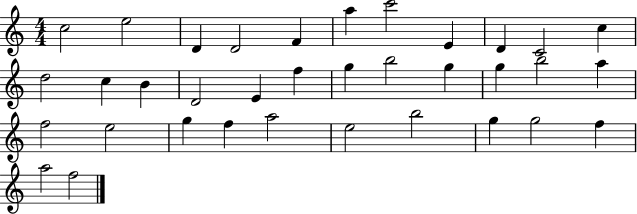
C5/h E5/h D4/q D4/h F4/q A5/q C6/h E4/q D4/q C4/h C5/q D5/h C5/q B4/q D4/h E4/q F5/q G5/q B5/h G5/q G5/q B5/h A5/q F5/h E5/h G5/q F5/q A5/h E5/h B5/h G5/q G5/h F5/q A5/h F5/h